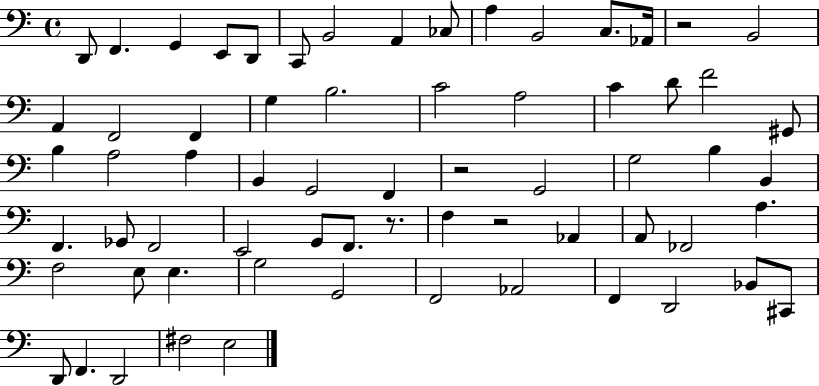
{
  \clef bass
  \time 4/4
  \defaultTimeSignature
  \key c \major
  d,8 f,4. g,4 e,8 d,8 | c,8 b,2 a,4 ces8 | a4 b,2 c8. aes,16 | r2 b,2 | \break a,4 f,2 f,4 | g4 b2. | c'2 a2 | c'4 d'8 f'2 gis,8 | \break b4 a2 a4 | b,4 g,2 f,4 | r2 g,2 | g2 b4 b,4 | \break f,4. ges,8 f,2 | e,2 g,8 f,8. r8. | f4 r2 aes,4 | a,8 fes,2 a4. | \break f2 e8 e4. | g2 g,2 | f,2 aes,2 | f,4 d,2 bes,8 cis,8 | \break d,8 f,4. d,2 | fis2 e2 | \bar "|."
}